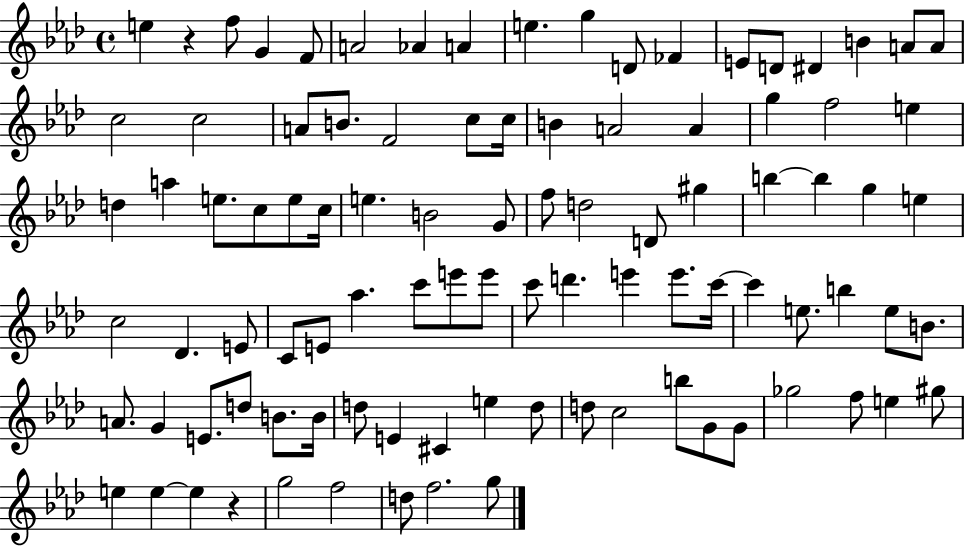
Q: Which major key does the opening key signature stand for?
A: Ab major